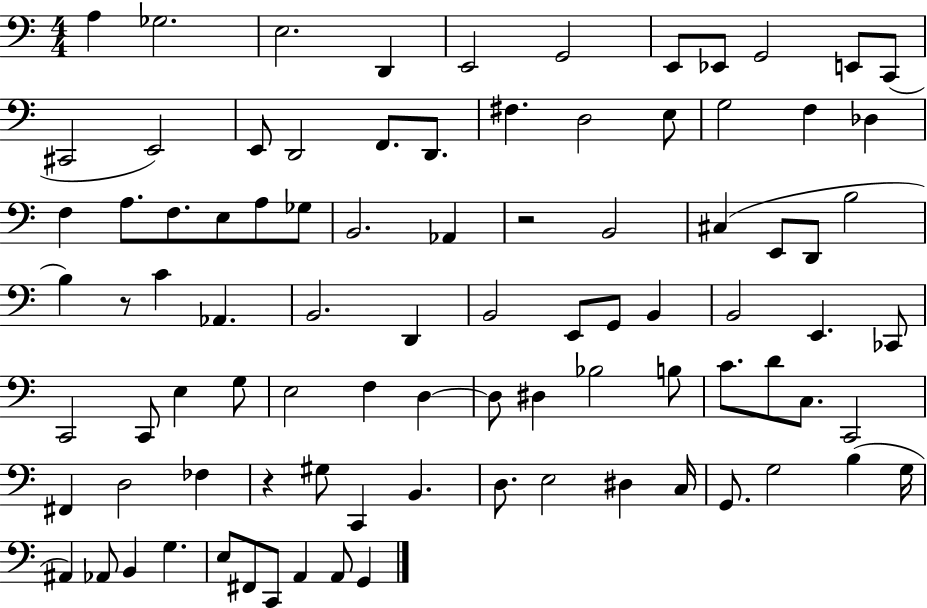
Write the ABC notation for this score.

X:1
T:
M:4/4
L:1/8
K:C clef=bass
A,2 _G,6 | E,6 D,,2 | E,,4 G,,4 | E,, _E,, G,,4 =E,, (C,, |
^C,,4 E,,4) | E,, D,,4 F,,3/2 D,,3/2 | ^F,3 D,4 E, | G,4 F,2 _D,2 |
F,2 A,3/2 F,3/2 E, A, _G, | B,,6 _A,,2 | z4 B,,4 | (^C,2 E,, D,, B,4 |
B,2) z C2 _A,,3 | B,,6 D,,2 | B,,4 E,, G,, B,,2 | B,,4 E,,3 _C,, |
C,,4 C,, E,2 G, | E,4 F,2 D,2- | D, ^D,2 _B,4 =B, | C3/2 D C,3/2 C,,4 |
^F,,2 D,4 _F,2 | z2 ^G, C,,2 B,,3 | D,3/2 E,4 ^D,2 C,/2 | G,,3/2 G,4 (B,2 G,/2 |
^A,,2) _A,, B,,2 G,3 | E, ^F,, C,, A,,2 A,, G,,2 |]